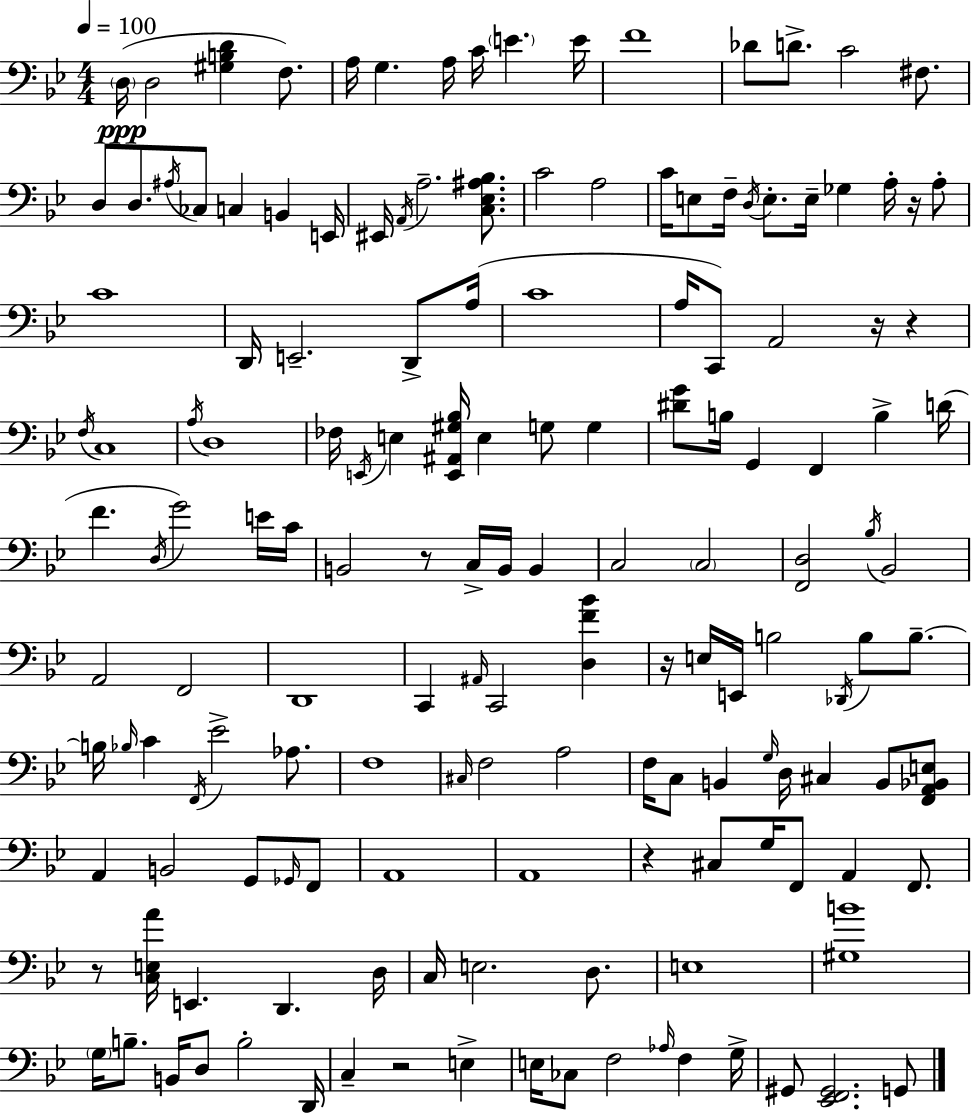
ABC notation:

X:1
T:
M:4/4
L:1/8
Q:1/4=100
K:Gm clef=bass
(!ppp!D,/2 D,4 [^G,=B,D]2 F,3/2) | A,/2 G,3 A,/2 C/2 =E3 =E/2 | F8 | _D !accent!=D3/2 C4 ^F,3/2 |
D, D,3/2 {/^A,/2} _C, =C,2 =B,,2 =E,,/2 | ^E,,/2 {/A,,/2} !tenuto!A,6 [C,_E,^A,B,]3/2 | C4 A,4 | C/2 =E, !tenuto!F,/2 {/D,/2} .=E,3/2 !tenuto!=E,/2 _G,2 .A,/2 z/2 .A, |
C8 | D,,/2 !tenuto!=E,,6 !accent!D,, (A,/2 | C8 | A,/2 C,,) A,,4 z/2 z2 |
{/F,/2} C,8 | {/A,/2} D,8 | _F,/2 {/=E,,/2} =E,2 [=E,,^A,,^G,B,]/2 =E,2 =G, =G,2 | [^DG] =B,/2 G,,2 F,,2 !accent!=B,2 (=D/2 |
F3 {/D,/2} G4) =E/2 C/2 | =B,,4 z !accent!C,/2 =B,,/2 =B,,2 | C,4 C,4 | [F,,D,]4 {/B,/2} B,,4 |
A,,4 F,,4 | D,,8 | C,,2 {^A,,/2} C,,4 [D,FB]2 | z/2 =E,/2 =E,,/2 =B,4 {/_D,,/2} =B, !tenuto!=B,3/2- |
=B,/2 {_B,/2} C2 {/F,,/2} !accent!E4 _A,3/2 | F,8 | {^C,/2} F,4 A,4 | F,/2 C, =B,,2 {G,/2} D,/2 ^C,2 =B,, [F,,A,,_B,,=E,] |
A,,2 =B,,4 G,, {_G,,/2} F,, | A,,8 | A,,8 | z2 ^C, G,/2 F,, A,,2 F,,3/2 |
z [C,=E,A]/2 =E,,3 D,,3 D,/2 | C,/2 =E,6 D,3/2 | =E,8 | [^G,=B]8 |
G,/2 !tenuto!=B,3/2 =B,,/2 D, .=B,4 D,,/2 | !tenuto!C,2 z4 !accent!=E,2 | =E,/2 _C, F,4 {_A,/2} F,2 !accent!G,/2 | ^G,, [E,,F,,^G,,]6 =G,, |]